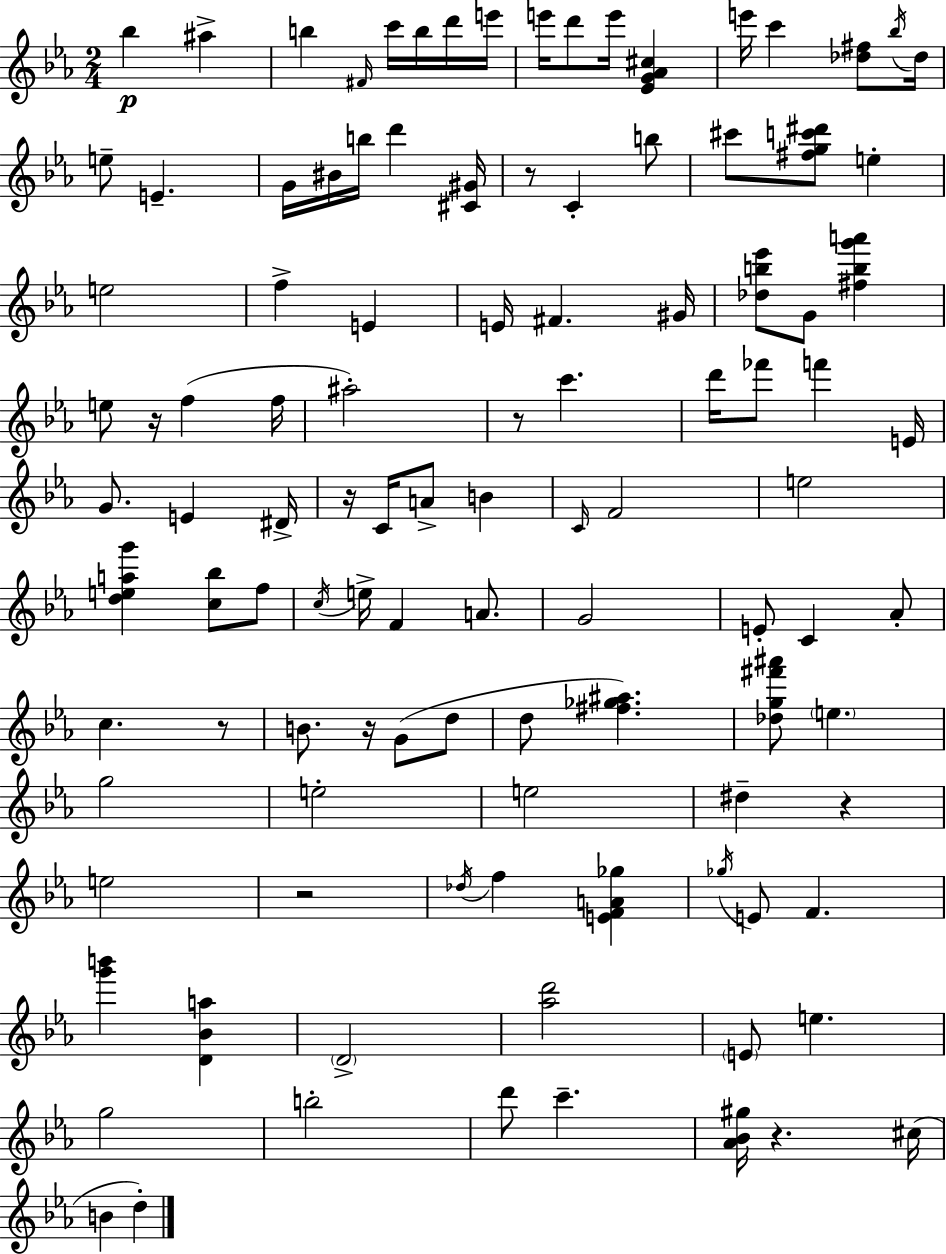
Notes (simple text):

Bb5/q A#5/q B5/q {F#4/s} C6/s B5/s D6/s E6/s E6/s D6/e E6/s [Eb4,G4,Ab4,C#5]/q E6/s C6/q [Db5,F#5]/e {Bb5/s} Db5/s E5/e E4/q. G4/s B#4/s B5/s D6/q [C#4,G#4]/s R/e C4/q B5/e C#6/e [F#5,G5,C6,D#6]/e E5/q E5/h F5/q E4/q E4/s F#4/q. G#4/s [Db5,B5,Eb6]/e G4/e [F#5,B5,G6,A6]/q E5/e R/s F5/q F5/s A#5/h R/e C6/q. D6/s Fb6/e F6/q E4/s G4/e. E4/q D#4/s R/s C4/s A4/e B4/q {C4/s} F4/h E5/h [D5,E5,A5,G6]/q [C5,Bb5]/e F5/e {C5/s} E5/s F4/q A4/e. G4/h E4/e C4/q Ab4/e C5/q. R/e B4/e. R/s G4/e D5/e D5/e [F#5,Gb5,A#5]/q. [Db5,G5,F#6,A#6]/e E5/q. G5/h E5/h E5/h D#5/q R/q E5/h R/h {Db5/s} F5/q [E4,F4,A4,Gb5]/q {Gb5/s} E4/e F4/q. [G6,B6]/q [D4,Bb4,A5]/q D4/h [Ab5,D6]/h E4/e E5/q. G5/h B5/h D6/e C6/q. [Ab4,Bb4,G#5]/s R/q. C#5/s B4/q D5/q